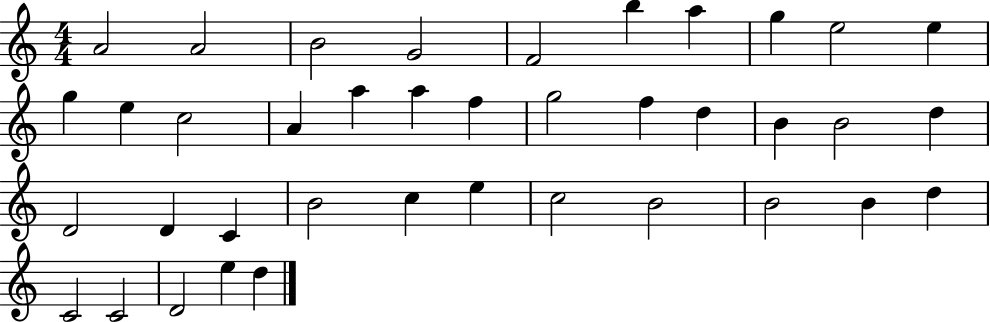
X:1
T:
M:4/4
L:1/8
K:C
A4 A4 | B4 G4 | F4 b2 a2 | g2 e4 e2 |
g2 e2 c4 | A2 a2 a2 f2 | g4 f2 d2 | B2 B4 d2 |
D4 D2 C2 | B4 c2 e2 | c4 B4 | B4 B2 d2 |
C4 C4 | D4 e2 d2 |]